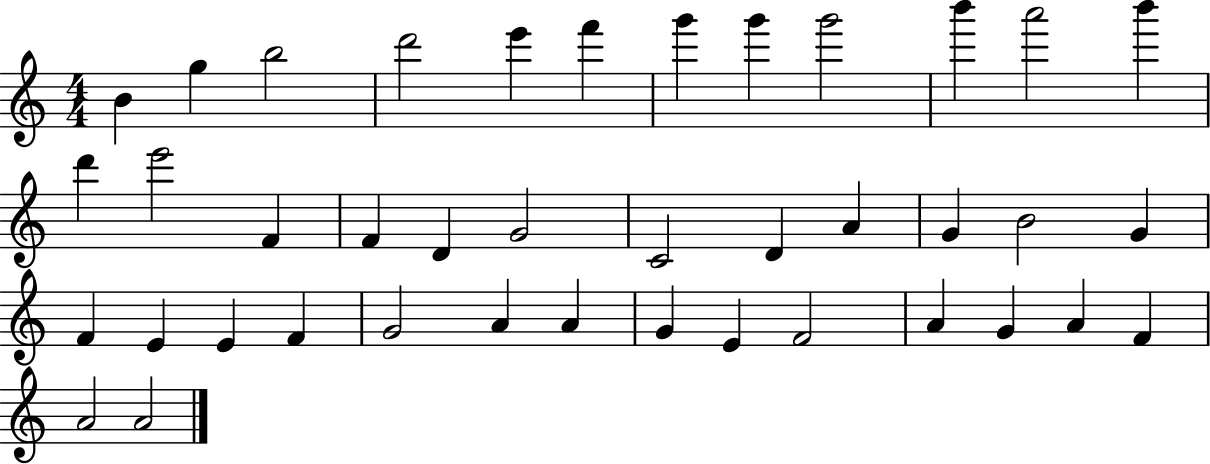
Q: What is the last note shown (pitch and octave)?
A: A4